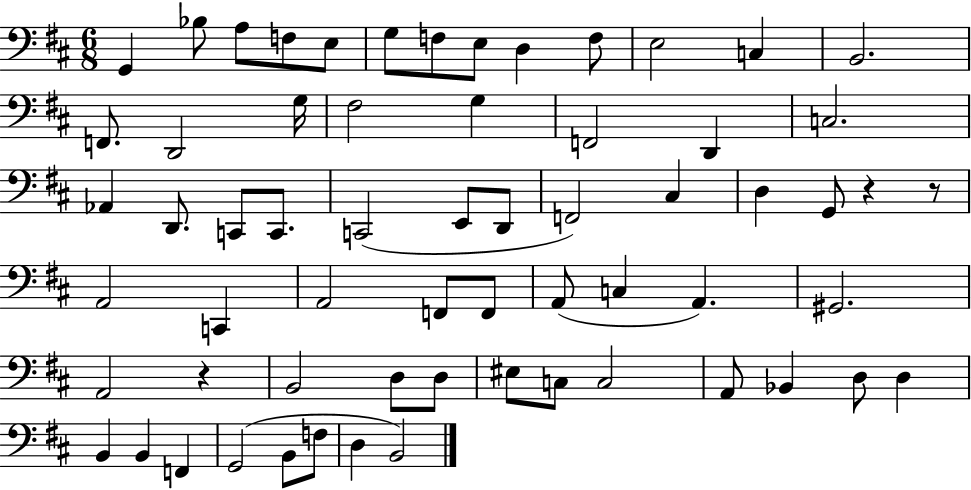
G2/q Bb3/e A3/e F3/e E3/e G3/e F3/e E3/e D3/q F3/e E3/h C3/q B2/h. F2/e. D2/h G3/s F#3/h G3/q F2/h D2/q C3/h. Ab2/q D2/e. C2/e C2/e. C2/h E2/e D2/e F2/h C#3/q D3/q G2/e R/q R/e A2/h C2/q A2/h F2/e F2/e A2/e C3/q A2/q. G#2/h. A2/h R/q B2/h D3/e D3/e E#3/e C3/e C3/h A2/e Bb2/q D3/e D3/q B2/q B2/q F2/q G2/h B2/e F3/e D3/q B2/h